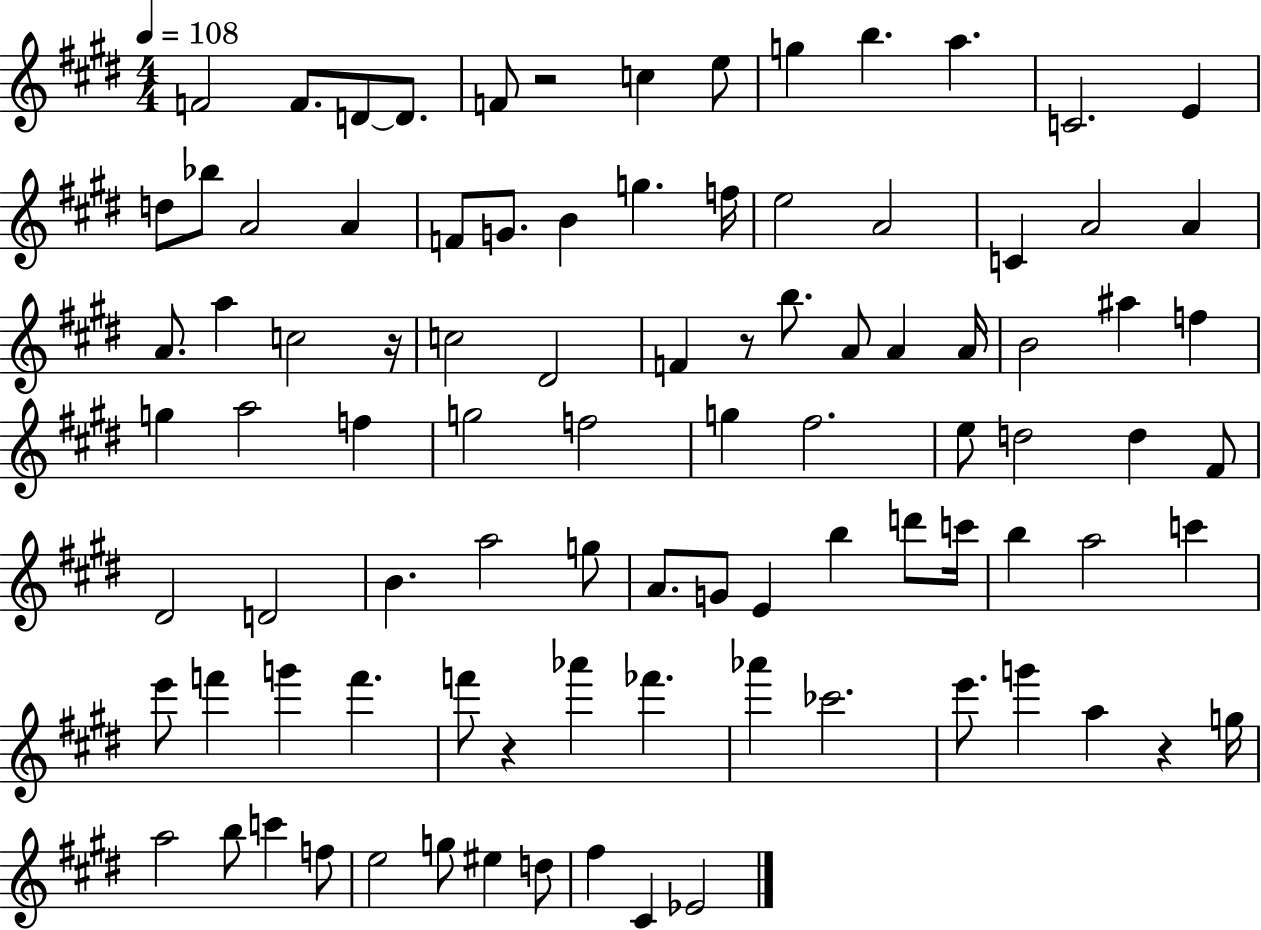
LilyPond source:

{
  \clef treble
  \numericTimeSignature
  \time 4/4
  \key e \major
  \tempo 4 = 108
  f'2 f'8. d'8~ d'8. | f'8 r2 c''4 e''8 | g''4 b''4. a''4. | c'2. e'4 | \break d''8 bes''8 a'2 a'4 | f'8 g'8. b'4 g''4. f''16 | e''2 a'2 | c'4 a'2 a'4 | \break a'8. a''4 c''2 r16 | c''2 dis'2 | f'4 r8 b''8. a'8 a'4 a'16 | b'2 ais''4 f''4 | \break g''4 a''2 f''4 | g''2 f''2 | g''4 fis''2. | e''8 d''2 d''4 fis'8 | \break dis'2 d'2 | b'4. a''2 g''8 | a'8. g'8 e'4 b''4 d'''8 c'''16 | b''4 a''2 c'''4 | \break e'''8 f'''4 g'''4 f'''4. | f'''8 r4 aes'''4 fes'''4. | aes'''4 ces'''2. | e'''8. g'''4 a''4 r4 g''16 | \break a''2 b''8 c'''4 f''8 | e''2 g''8 eis''4 d''8 | fis''4 cis'4 ees'2 | \bar "|."
}